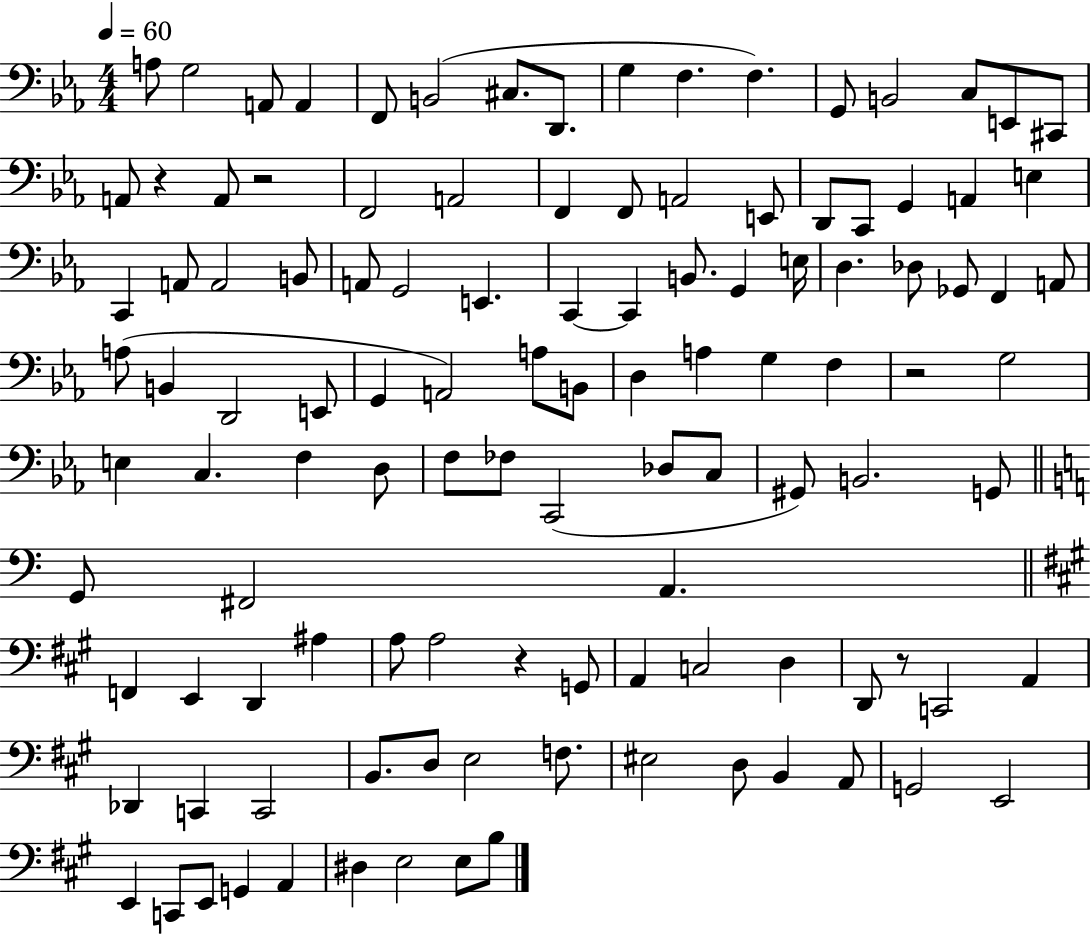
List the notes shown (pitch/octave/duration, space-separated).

A3/e G3/h A2/e A2/q F2/e B2/h C#3/e. D2/e. G3/q F3/q. F3/q. G2/e B2/h C3/e E2/e C#2/e A2/e R/q A2/e R/h F2/h A2/h F2/q F2/e A2/h E2/e D2/e C2/e G2/q A2/q E3/q C2/q A2/e A2/h B2/e A2/e G2/h E2/q. C2/q C2/q B2/e. G2/q E3/s D3/q. Db3/e Gb2/e F2/q A2/e A3/e B2/q D2/h E2/e G2/q A2/h A3/e B2/e D3/q A3/q G3/q F3/q R/h G3/h E3/q C3/q. F3/q D3/e F3/e Fb3/e C2/h Db3/e C3/e G#2/e B2/h. G2/e G2/e F#2/h A2/q. F2/q E2/q D2/q A#3/q A3/e A3/h R/q G2/e A2/q C3/h D3/q D2/e R/e C2/h A2/q Db2/q C2/q C2/h B2/e. D3/e E3/h F3/e. E#3/h D3/e B2/q A2/e G2/h E2/h E2/q C2/e E2/e G2/q A2/q D#3/q E3/h E3/e B3/e